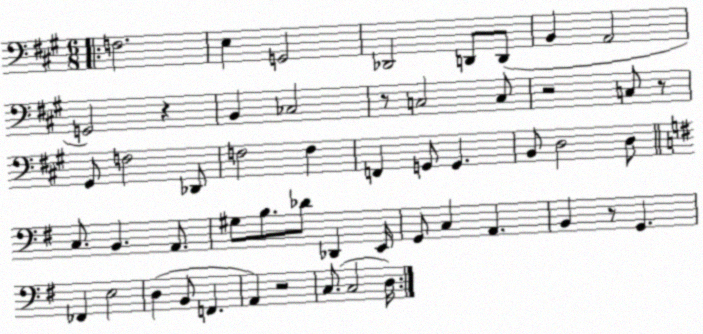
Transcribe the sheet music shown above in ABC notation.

X:1
T:
M:6/8
L:1/8
K:A clef=bass
|: =F,6 | E,2 =G,,4 | _D,,4 =D,, (=D,, | B,,2 A,,4 |
=G,,4) z2 | B,,2 _C,4 | z =C,4 =C, | z4 =C, z |
G,, =F,4 _D,, | =F,4 =F,2 | =F,,2 =G,, =G,,3 | B,, D,4 D, ||
K:G clef=bass
C,3/2 B,,3 A,,3/2 | ^G, B,3/2 _D _D,,2 E,,/2 | G,, C,2 A,,3 | B,,2 z G,,3 |
_F,,2 E,4 | (D,2 B,, =F,,3 | A,,2) z4 | (C,3/2 C,4 D,/2) :|